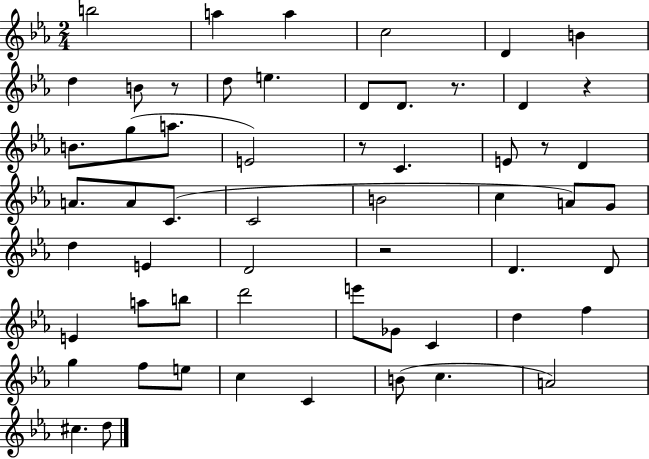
B5/h A5/q A5/q C5/h D4/q B4/q D5/q B4/e R/e D5/e E5/q. D4/e D4/e. R/e. D4/q R/q B4/e. G5/e A5/e. E4/h R/e C4/q. E4/e R/e D4/q A4/e. A4/e C4/e. C4/h B4/h C5/q A4/e G4/e D5/q E4/q D4/h R/h D4/q. D4/e E4/q A5/e B5/e D6/h E6/e Gb4/e C4/q D5/q F5/q G5/q F5/e E5/e C5/q C4/q B4/e C5/q. A4/h C#5/q. D5/e